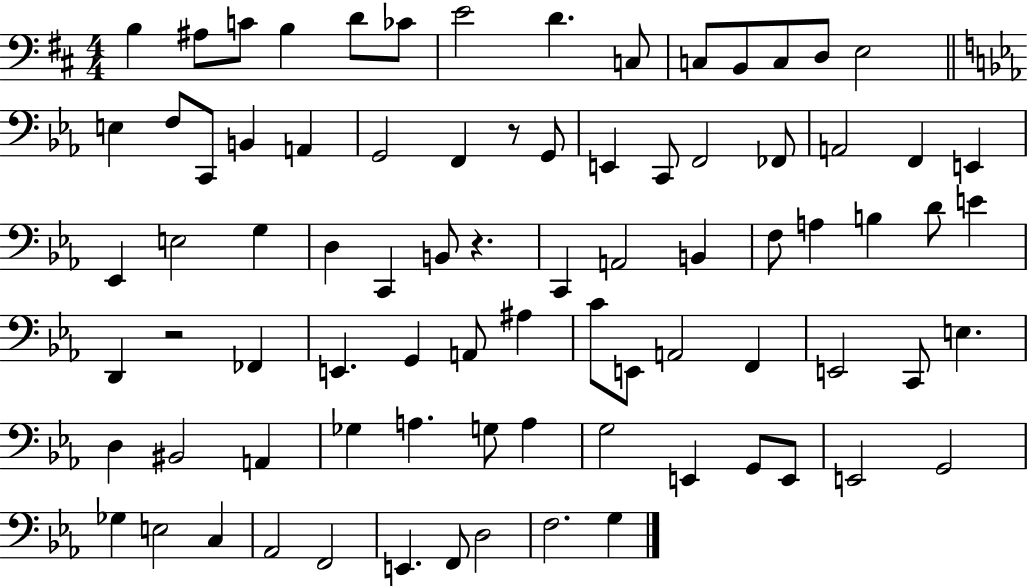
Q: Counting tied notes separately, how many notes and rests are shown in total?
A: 82